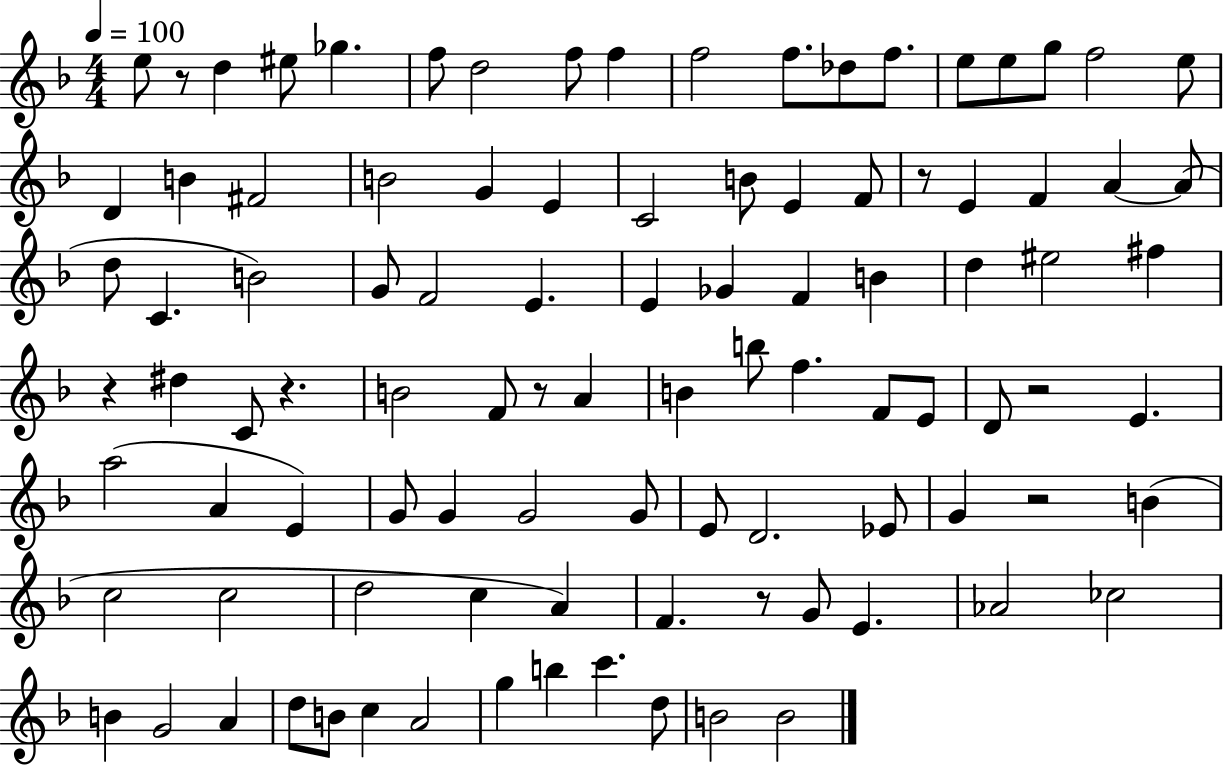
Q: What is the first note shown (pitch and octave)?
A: E5